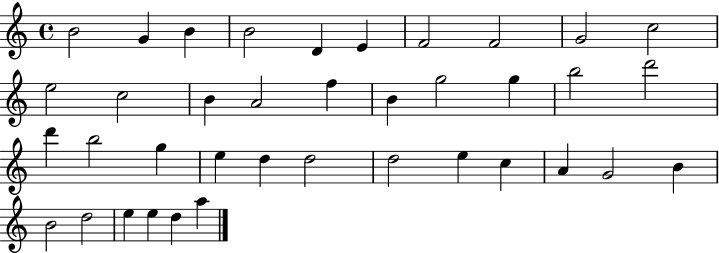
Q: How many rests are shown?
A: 0